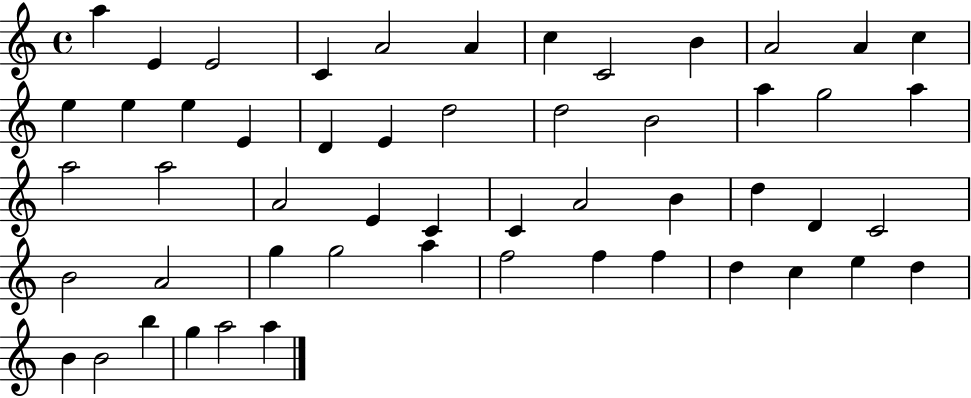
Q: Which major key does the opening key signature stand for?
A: C major